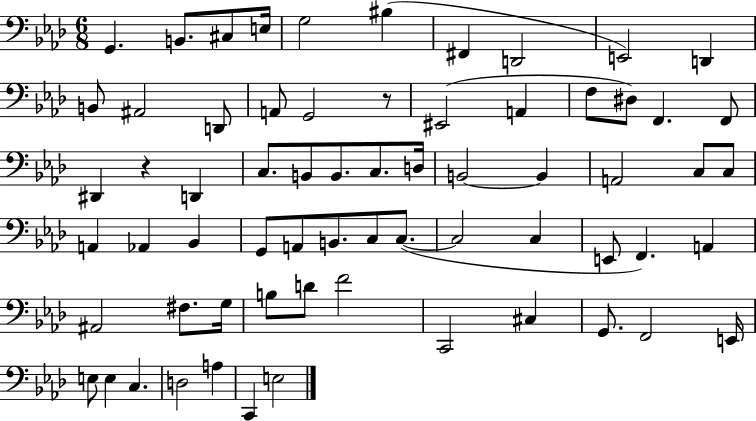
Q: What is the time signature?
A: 6/8